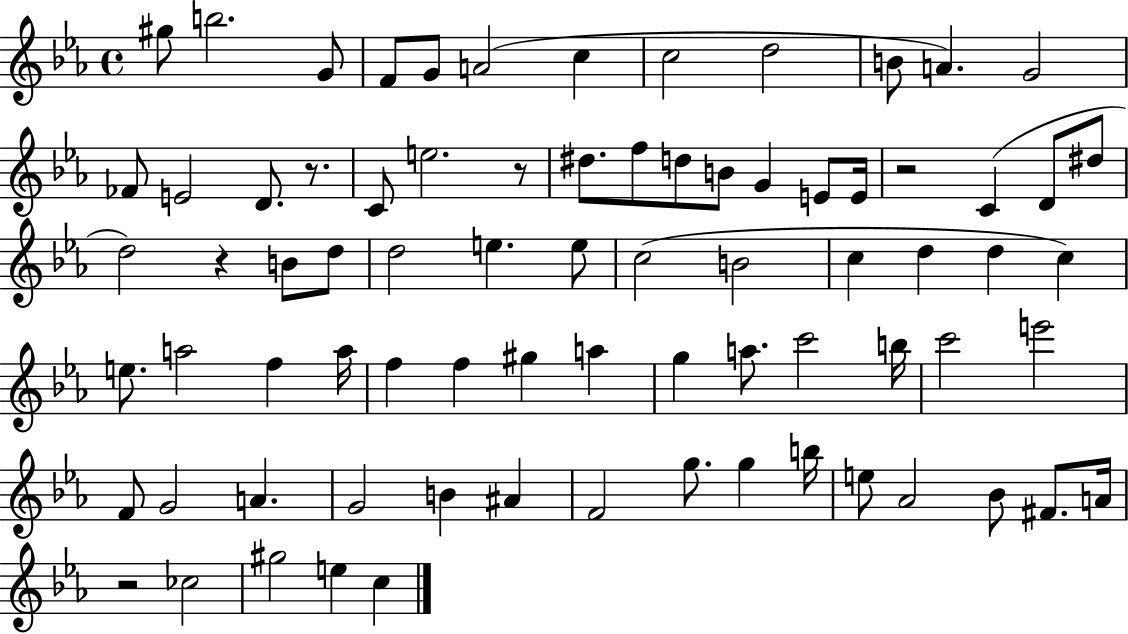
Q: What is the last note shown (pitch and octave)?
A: C5